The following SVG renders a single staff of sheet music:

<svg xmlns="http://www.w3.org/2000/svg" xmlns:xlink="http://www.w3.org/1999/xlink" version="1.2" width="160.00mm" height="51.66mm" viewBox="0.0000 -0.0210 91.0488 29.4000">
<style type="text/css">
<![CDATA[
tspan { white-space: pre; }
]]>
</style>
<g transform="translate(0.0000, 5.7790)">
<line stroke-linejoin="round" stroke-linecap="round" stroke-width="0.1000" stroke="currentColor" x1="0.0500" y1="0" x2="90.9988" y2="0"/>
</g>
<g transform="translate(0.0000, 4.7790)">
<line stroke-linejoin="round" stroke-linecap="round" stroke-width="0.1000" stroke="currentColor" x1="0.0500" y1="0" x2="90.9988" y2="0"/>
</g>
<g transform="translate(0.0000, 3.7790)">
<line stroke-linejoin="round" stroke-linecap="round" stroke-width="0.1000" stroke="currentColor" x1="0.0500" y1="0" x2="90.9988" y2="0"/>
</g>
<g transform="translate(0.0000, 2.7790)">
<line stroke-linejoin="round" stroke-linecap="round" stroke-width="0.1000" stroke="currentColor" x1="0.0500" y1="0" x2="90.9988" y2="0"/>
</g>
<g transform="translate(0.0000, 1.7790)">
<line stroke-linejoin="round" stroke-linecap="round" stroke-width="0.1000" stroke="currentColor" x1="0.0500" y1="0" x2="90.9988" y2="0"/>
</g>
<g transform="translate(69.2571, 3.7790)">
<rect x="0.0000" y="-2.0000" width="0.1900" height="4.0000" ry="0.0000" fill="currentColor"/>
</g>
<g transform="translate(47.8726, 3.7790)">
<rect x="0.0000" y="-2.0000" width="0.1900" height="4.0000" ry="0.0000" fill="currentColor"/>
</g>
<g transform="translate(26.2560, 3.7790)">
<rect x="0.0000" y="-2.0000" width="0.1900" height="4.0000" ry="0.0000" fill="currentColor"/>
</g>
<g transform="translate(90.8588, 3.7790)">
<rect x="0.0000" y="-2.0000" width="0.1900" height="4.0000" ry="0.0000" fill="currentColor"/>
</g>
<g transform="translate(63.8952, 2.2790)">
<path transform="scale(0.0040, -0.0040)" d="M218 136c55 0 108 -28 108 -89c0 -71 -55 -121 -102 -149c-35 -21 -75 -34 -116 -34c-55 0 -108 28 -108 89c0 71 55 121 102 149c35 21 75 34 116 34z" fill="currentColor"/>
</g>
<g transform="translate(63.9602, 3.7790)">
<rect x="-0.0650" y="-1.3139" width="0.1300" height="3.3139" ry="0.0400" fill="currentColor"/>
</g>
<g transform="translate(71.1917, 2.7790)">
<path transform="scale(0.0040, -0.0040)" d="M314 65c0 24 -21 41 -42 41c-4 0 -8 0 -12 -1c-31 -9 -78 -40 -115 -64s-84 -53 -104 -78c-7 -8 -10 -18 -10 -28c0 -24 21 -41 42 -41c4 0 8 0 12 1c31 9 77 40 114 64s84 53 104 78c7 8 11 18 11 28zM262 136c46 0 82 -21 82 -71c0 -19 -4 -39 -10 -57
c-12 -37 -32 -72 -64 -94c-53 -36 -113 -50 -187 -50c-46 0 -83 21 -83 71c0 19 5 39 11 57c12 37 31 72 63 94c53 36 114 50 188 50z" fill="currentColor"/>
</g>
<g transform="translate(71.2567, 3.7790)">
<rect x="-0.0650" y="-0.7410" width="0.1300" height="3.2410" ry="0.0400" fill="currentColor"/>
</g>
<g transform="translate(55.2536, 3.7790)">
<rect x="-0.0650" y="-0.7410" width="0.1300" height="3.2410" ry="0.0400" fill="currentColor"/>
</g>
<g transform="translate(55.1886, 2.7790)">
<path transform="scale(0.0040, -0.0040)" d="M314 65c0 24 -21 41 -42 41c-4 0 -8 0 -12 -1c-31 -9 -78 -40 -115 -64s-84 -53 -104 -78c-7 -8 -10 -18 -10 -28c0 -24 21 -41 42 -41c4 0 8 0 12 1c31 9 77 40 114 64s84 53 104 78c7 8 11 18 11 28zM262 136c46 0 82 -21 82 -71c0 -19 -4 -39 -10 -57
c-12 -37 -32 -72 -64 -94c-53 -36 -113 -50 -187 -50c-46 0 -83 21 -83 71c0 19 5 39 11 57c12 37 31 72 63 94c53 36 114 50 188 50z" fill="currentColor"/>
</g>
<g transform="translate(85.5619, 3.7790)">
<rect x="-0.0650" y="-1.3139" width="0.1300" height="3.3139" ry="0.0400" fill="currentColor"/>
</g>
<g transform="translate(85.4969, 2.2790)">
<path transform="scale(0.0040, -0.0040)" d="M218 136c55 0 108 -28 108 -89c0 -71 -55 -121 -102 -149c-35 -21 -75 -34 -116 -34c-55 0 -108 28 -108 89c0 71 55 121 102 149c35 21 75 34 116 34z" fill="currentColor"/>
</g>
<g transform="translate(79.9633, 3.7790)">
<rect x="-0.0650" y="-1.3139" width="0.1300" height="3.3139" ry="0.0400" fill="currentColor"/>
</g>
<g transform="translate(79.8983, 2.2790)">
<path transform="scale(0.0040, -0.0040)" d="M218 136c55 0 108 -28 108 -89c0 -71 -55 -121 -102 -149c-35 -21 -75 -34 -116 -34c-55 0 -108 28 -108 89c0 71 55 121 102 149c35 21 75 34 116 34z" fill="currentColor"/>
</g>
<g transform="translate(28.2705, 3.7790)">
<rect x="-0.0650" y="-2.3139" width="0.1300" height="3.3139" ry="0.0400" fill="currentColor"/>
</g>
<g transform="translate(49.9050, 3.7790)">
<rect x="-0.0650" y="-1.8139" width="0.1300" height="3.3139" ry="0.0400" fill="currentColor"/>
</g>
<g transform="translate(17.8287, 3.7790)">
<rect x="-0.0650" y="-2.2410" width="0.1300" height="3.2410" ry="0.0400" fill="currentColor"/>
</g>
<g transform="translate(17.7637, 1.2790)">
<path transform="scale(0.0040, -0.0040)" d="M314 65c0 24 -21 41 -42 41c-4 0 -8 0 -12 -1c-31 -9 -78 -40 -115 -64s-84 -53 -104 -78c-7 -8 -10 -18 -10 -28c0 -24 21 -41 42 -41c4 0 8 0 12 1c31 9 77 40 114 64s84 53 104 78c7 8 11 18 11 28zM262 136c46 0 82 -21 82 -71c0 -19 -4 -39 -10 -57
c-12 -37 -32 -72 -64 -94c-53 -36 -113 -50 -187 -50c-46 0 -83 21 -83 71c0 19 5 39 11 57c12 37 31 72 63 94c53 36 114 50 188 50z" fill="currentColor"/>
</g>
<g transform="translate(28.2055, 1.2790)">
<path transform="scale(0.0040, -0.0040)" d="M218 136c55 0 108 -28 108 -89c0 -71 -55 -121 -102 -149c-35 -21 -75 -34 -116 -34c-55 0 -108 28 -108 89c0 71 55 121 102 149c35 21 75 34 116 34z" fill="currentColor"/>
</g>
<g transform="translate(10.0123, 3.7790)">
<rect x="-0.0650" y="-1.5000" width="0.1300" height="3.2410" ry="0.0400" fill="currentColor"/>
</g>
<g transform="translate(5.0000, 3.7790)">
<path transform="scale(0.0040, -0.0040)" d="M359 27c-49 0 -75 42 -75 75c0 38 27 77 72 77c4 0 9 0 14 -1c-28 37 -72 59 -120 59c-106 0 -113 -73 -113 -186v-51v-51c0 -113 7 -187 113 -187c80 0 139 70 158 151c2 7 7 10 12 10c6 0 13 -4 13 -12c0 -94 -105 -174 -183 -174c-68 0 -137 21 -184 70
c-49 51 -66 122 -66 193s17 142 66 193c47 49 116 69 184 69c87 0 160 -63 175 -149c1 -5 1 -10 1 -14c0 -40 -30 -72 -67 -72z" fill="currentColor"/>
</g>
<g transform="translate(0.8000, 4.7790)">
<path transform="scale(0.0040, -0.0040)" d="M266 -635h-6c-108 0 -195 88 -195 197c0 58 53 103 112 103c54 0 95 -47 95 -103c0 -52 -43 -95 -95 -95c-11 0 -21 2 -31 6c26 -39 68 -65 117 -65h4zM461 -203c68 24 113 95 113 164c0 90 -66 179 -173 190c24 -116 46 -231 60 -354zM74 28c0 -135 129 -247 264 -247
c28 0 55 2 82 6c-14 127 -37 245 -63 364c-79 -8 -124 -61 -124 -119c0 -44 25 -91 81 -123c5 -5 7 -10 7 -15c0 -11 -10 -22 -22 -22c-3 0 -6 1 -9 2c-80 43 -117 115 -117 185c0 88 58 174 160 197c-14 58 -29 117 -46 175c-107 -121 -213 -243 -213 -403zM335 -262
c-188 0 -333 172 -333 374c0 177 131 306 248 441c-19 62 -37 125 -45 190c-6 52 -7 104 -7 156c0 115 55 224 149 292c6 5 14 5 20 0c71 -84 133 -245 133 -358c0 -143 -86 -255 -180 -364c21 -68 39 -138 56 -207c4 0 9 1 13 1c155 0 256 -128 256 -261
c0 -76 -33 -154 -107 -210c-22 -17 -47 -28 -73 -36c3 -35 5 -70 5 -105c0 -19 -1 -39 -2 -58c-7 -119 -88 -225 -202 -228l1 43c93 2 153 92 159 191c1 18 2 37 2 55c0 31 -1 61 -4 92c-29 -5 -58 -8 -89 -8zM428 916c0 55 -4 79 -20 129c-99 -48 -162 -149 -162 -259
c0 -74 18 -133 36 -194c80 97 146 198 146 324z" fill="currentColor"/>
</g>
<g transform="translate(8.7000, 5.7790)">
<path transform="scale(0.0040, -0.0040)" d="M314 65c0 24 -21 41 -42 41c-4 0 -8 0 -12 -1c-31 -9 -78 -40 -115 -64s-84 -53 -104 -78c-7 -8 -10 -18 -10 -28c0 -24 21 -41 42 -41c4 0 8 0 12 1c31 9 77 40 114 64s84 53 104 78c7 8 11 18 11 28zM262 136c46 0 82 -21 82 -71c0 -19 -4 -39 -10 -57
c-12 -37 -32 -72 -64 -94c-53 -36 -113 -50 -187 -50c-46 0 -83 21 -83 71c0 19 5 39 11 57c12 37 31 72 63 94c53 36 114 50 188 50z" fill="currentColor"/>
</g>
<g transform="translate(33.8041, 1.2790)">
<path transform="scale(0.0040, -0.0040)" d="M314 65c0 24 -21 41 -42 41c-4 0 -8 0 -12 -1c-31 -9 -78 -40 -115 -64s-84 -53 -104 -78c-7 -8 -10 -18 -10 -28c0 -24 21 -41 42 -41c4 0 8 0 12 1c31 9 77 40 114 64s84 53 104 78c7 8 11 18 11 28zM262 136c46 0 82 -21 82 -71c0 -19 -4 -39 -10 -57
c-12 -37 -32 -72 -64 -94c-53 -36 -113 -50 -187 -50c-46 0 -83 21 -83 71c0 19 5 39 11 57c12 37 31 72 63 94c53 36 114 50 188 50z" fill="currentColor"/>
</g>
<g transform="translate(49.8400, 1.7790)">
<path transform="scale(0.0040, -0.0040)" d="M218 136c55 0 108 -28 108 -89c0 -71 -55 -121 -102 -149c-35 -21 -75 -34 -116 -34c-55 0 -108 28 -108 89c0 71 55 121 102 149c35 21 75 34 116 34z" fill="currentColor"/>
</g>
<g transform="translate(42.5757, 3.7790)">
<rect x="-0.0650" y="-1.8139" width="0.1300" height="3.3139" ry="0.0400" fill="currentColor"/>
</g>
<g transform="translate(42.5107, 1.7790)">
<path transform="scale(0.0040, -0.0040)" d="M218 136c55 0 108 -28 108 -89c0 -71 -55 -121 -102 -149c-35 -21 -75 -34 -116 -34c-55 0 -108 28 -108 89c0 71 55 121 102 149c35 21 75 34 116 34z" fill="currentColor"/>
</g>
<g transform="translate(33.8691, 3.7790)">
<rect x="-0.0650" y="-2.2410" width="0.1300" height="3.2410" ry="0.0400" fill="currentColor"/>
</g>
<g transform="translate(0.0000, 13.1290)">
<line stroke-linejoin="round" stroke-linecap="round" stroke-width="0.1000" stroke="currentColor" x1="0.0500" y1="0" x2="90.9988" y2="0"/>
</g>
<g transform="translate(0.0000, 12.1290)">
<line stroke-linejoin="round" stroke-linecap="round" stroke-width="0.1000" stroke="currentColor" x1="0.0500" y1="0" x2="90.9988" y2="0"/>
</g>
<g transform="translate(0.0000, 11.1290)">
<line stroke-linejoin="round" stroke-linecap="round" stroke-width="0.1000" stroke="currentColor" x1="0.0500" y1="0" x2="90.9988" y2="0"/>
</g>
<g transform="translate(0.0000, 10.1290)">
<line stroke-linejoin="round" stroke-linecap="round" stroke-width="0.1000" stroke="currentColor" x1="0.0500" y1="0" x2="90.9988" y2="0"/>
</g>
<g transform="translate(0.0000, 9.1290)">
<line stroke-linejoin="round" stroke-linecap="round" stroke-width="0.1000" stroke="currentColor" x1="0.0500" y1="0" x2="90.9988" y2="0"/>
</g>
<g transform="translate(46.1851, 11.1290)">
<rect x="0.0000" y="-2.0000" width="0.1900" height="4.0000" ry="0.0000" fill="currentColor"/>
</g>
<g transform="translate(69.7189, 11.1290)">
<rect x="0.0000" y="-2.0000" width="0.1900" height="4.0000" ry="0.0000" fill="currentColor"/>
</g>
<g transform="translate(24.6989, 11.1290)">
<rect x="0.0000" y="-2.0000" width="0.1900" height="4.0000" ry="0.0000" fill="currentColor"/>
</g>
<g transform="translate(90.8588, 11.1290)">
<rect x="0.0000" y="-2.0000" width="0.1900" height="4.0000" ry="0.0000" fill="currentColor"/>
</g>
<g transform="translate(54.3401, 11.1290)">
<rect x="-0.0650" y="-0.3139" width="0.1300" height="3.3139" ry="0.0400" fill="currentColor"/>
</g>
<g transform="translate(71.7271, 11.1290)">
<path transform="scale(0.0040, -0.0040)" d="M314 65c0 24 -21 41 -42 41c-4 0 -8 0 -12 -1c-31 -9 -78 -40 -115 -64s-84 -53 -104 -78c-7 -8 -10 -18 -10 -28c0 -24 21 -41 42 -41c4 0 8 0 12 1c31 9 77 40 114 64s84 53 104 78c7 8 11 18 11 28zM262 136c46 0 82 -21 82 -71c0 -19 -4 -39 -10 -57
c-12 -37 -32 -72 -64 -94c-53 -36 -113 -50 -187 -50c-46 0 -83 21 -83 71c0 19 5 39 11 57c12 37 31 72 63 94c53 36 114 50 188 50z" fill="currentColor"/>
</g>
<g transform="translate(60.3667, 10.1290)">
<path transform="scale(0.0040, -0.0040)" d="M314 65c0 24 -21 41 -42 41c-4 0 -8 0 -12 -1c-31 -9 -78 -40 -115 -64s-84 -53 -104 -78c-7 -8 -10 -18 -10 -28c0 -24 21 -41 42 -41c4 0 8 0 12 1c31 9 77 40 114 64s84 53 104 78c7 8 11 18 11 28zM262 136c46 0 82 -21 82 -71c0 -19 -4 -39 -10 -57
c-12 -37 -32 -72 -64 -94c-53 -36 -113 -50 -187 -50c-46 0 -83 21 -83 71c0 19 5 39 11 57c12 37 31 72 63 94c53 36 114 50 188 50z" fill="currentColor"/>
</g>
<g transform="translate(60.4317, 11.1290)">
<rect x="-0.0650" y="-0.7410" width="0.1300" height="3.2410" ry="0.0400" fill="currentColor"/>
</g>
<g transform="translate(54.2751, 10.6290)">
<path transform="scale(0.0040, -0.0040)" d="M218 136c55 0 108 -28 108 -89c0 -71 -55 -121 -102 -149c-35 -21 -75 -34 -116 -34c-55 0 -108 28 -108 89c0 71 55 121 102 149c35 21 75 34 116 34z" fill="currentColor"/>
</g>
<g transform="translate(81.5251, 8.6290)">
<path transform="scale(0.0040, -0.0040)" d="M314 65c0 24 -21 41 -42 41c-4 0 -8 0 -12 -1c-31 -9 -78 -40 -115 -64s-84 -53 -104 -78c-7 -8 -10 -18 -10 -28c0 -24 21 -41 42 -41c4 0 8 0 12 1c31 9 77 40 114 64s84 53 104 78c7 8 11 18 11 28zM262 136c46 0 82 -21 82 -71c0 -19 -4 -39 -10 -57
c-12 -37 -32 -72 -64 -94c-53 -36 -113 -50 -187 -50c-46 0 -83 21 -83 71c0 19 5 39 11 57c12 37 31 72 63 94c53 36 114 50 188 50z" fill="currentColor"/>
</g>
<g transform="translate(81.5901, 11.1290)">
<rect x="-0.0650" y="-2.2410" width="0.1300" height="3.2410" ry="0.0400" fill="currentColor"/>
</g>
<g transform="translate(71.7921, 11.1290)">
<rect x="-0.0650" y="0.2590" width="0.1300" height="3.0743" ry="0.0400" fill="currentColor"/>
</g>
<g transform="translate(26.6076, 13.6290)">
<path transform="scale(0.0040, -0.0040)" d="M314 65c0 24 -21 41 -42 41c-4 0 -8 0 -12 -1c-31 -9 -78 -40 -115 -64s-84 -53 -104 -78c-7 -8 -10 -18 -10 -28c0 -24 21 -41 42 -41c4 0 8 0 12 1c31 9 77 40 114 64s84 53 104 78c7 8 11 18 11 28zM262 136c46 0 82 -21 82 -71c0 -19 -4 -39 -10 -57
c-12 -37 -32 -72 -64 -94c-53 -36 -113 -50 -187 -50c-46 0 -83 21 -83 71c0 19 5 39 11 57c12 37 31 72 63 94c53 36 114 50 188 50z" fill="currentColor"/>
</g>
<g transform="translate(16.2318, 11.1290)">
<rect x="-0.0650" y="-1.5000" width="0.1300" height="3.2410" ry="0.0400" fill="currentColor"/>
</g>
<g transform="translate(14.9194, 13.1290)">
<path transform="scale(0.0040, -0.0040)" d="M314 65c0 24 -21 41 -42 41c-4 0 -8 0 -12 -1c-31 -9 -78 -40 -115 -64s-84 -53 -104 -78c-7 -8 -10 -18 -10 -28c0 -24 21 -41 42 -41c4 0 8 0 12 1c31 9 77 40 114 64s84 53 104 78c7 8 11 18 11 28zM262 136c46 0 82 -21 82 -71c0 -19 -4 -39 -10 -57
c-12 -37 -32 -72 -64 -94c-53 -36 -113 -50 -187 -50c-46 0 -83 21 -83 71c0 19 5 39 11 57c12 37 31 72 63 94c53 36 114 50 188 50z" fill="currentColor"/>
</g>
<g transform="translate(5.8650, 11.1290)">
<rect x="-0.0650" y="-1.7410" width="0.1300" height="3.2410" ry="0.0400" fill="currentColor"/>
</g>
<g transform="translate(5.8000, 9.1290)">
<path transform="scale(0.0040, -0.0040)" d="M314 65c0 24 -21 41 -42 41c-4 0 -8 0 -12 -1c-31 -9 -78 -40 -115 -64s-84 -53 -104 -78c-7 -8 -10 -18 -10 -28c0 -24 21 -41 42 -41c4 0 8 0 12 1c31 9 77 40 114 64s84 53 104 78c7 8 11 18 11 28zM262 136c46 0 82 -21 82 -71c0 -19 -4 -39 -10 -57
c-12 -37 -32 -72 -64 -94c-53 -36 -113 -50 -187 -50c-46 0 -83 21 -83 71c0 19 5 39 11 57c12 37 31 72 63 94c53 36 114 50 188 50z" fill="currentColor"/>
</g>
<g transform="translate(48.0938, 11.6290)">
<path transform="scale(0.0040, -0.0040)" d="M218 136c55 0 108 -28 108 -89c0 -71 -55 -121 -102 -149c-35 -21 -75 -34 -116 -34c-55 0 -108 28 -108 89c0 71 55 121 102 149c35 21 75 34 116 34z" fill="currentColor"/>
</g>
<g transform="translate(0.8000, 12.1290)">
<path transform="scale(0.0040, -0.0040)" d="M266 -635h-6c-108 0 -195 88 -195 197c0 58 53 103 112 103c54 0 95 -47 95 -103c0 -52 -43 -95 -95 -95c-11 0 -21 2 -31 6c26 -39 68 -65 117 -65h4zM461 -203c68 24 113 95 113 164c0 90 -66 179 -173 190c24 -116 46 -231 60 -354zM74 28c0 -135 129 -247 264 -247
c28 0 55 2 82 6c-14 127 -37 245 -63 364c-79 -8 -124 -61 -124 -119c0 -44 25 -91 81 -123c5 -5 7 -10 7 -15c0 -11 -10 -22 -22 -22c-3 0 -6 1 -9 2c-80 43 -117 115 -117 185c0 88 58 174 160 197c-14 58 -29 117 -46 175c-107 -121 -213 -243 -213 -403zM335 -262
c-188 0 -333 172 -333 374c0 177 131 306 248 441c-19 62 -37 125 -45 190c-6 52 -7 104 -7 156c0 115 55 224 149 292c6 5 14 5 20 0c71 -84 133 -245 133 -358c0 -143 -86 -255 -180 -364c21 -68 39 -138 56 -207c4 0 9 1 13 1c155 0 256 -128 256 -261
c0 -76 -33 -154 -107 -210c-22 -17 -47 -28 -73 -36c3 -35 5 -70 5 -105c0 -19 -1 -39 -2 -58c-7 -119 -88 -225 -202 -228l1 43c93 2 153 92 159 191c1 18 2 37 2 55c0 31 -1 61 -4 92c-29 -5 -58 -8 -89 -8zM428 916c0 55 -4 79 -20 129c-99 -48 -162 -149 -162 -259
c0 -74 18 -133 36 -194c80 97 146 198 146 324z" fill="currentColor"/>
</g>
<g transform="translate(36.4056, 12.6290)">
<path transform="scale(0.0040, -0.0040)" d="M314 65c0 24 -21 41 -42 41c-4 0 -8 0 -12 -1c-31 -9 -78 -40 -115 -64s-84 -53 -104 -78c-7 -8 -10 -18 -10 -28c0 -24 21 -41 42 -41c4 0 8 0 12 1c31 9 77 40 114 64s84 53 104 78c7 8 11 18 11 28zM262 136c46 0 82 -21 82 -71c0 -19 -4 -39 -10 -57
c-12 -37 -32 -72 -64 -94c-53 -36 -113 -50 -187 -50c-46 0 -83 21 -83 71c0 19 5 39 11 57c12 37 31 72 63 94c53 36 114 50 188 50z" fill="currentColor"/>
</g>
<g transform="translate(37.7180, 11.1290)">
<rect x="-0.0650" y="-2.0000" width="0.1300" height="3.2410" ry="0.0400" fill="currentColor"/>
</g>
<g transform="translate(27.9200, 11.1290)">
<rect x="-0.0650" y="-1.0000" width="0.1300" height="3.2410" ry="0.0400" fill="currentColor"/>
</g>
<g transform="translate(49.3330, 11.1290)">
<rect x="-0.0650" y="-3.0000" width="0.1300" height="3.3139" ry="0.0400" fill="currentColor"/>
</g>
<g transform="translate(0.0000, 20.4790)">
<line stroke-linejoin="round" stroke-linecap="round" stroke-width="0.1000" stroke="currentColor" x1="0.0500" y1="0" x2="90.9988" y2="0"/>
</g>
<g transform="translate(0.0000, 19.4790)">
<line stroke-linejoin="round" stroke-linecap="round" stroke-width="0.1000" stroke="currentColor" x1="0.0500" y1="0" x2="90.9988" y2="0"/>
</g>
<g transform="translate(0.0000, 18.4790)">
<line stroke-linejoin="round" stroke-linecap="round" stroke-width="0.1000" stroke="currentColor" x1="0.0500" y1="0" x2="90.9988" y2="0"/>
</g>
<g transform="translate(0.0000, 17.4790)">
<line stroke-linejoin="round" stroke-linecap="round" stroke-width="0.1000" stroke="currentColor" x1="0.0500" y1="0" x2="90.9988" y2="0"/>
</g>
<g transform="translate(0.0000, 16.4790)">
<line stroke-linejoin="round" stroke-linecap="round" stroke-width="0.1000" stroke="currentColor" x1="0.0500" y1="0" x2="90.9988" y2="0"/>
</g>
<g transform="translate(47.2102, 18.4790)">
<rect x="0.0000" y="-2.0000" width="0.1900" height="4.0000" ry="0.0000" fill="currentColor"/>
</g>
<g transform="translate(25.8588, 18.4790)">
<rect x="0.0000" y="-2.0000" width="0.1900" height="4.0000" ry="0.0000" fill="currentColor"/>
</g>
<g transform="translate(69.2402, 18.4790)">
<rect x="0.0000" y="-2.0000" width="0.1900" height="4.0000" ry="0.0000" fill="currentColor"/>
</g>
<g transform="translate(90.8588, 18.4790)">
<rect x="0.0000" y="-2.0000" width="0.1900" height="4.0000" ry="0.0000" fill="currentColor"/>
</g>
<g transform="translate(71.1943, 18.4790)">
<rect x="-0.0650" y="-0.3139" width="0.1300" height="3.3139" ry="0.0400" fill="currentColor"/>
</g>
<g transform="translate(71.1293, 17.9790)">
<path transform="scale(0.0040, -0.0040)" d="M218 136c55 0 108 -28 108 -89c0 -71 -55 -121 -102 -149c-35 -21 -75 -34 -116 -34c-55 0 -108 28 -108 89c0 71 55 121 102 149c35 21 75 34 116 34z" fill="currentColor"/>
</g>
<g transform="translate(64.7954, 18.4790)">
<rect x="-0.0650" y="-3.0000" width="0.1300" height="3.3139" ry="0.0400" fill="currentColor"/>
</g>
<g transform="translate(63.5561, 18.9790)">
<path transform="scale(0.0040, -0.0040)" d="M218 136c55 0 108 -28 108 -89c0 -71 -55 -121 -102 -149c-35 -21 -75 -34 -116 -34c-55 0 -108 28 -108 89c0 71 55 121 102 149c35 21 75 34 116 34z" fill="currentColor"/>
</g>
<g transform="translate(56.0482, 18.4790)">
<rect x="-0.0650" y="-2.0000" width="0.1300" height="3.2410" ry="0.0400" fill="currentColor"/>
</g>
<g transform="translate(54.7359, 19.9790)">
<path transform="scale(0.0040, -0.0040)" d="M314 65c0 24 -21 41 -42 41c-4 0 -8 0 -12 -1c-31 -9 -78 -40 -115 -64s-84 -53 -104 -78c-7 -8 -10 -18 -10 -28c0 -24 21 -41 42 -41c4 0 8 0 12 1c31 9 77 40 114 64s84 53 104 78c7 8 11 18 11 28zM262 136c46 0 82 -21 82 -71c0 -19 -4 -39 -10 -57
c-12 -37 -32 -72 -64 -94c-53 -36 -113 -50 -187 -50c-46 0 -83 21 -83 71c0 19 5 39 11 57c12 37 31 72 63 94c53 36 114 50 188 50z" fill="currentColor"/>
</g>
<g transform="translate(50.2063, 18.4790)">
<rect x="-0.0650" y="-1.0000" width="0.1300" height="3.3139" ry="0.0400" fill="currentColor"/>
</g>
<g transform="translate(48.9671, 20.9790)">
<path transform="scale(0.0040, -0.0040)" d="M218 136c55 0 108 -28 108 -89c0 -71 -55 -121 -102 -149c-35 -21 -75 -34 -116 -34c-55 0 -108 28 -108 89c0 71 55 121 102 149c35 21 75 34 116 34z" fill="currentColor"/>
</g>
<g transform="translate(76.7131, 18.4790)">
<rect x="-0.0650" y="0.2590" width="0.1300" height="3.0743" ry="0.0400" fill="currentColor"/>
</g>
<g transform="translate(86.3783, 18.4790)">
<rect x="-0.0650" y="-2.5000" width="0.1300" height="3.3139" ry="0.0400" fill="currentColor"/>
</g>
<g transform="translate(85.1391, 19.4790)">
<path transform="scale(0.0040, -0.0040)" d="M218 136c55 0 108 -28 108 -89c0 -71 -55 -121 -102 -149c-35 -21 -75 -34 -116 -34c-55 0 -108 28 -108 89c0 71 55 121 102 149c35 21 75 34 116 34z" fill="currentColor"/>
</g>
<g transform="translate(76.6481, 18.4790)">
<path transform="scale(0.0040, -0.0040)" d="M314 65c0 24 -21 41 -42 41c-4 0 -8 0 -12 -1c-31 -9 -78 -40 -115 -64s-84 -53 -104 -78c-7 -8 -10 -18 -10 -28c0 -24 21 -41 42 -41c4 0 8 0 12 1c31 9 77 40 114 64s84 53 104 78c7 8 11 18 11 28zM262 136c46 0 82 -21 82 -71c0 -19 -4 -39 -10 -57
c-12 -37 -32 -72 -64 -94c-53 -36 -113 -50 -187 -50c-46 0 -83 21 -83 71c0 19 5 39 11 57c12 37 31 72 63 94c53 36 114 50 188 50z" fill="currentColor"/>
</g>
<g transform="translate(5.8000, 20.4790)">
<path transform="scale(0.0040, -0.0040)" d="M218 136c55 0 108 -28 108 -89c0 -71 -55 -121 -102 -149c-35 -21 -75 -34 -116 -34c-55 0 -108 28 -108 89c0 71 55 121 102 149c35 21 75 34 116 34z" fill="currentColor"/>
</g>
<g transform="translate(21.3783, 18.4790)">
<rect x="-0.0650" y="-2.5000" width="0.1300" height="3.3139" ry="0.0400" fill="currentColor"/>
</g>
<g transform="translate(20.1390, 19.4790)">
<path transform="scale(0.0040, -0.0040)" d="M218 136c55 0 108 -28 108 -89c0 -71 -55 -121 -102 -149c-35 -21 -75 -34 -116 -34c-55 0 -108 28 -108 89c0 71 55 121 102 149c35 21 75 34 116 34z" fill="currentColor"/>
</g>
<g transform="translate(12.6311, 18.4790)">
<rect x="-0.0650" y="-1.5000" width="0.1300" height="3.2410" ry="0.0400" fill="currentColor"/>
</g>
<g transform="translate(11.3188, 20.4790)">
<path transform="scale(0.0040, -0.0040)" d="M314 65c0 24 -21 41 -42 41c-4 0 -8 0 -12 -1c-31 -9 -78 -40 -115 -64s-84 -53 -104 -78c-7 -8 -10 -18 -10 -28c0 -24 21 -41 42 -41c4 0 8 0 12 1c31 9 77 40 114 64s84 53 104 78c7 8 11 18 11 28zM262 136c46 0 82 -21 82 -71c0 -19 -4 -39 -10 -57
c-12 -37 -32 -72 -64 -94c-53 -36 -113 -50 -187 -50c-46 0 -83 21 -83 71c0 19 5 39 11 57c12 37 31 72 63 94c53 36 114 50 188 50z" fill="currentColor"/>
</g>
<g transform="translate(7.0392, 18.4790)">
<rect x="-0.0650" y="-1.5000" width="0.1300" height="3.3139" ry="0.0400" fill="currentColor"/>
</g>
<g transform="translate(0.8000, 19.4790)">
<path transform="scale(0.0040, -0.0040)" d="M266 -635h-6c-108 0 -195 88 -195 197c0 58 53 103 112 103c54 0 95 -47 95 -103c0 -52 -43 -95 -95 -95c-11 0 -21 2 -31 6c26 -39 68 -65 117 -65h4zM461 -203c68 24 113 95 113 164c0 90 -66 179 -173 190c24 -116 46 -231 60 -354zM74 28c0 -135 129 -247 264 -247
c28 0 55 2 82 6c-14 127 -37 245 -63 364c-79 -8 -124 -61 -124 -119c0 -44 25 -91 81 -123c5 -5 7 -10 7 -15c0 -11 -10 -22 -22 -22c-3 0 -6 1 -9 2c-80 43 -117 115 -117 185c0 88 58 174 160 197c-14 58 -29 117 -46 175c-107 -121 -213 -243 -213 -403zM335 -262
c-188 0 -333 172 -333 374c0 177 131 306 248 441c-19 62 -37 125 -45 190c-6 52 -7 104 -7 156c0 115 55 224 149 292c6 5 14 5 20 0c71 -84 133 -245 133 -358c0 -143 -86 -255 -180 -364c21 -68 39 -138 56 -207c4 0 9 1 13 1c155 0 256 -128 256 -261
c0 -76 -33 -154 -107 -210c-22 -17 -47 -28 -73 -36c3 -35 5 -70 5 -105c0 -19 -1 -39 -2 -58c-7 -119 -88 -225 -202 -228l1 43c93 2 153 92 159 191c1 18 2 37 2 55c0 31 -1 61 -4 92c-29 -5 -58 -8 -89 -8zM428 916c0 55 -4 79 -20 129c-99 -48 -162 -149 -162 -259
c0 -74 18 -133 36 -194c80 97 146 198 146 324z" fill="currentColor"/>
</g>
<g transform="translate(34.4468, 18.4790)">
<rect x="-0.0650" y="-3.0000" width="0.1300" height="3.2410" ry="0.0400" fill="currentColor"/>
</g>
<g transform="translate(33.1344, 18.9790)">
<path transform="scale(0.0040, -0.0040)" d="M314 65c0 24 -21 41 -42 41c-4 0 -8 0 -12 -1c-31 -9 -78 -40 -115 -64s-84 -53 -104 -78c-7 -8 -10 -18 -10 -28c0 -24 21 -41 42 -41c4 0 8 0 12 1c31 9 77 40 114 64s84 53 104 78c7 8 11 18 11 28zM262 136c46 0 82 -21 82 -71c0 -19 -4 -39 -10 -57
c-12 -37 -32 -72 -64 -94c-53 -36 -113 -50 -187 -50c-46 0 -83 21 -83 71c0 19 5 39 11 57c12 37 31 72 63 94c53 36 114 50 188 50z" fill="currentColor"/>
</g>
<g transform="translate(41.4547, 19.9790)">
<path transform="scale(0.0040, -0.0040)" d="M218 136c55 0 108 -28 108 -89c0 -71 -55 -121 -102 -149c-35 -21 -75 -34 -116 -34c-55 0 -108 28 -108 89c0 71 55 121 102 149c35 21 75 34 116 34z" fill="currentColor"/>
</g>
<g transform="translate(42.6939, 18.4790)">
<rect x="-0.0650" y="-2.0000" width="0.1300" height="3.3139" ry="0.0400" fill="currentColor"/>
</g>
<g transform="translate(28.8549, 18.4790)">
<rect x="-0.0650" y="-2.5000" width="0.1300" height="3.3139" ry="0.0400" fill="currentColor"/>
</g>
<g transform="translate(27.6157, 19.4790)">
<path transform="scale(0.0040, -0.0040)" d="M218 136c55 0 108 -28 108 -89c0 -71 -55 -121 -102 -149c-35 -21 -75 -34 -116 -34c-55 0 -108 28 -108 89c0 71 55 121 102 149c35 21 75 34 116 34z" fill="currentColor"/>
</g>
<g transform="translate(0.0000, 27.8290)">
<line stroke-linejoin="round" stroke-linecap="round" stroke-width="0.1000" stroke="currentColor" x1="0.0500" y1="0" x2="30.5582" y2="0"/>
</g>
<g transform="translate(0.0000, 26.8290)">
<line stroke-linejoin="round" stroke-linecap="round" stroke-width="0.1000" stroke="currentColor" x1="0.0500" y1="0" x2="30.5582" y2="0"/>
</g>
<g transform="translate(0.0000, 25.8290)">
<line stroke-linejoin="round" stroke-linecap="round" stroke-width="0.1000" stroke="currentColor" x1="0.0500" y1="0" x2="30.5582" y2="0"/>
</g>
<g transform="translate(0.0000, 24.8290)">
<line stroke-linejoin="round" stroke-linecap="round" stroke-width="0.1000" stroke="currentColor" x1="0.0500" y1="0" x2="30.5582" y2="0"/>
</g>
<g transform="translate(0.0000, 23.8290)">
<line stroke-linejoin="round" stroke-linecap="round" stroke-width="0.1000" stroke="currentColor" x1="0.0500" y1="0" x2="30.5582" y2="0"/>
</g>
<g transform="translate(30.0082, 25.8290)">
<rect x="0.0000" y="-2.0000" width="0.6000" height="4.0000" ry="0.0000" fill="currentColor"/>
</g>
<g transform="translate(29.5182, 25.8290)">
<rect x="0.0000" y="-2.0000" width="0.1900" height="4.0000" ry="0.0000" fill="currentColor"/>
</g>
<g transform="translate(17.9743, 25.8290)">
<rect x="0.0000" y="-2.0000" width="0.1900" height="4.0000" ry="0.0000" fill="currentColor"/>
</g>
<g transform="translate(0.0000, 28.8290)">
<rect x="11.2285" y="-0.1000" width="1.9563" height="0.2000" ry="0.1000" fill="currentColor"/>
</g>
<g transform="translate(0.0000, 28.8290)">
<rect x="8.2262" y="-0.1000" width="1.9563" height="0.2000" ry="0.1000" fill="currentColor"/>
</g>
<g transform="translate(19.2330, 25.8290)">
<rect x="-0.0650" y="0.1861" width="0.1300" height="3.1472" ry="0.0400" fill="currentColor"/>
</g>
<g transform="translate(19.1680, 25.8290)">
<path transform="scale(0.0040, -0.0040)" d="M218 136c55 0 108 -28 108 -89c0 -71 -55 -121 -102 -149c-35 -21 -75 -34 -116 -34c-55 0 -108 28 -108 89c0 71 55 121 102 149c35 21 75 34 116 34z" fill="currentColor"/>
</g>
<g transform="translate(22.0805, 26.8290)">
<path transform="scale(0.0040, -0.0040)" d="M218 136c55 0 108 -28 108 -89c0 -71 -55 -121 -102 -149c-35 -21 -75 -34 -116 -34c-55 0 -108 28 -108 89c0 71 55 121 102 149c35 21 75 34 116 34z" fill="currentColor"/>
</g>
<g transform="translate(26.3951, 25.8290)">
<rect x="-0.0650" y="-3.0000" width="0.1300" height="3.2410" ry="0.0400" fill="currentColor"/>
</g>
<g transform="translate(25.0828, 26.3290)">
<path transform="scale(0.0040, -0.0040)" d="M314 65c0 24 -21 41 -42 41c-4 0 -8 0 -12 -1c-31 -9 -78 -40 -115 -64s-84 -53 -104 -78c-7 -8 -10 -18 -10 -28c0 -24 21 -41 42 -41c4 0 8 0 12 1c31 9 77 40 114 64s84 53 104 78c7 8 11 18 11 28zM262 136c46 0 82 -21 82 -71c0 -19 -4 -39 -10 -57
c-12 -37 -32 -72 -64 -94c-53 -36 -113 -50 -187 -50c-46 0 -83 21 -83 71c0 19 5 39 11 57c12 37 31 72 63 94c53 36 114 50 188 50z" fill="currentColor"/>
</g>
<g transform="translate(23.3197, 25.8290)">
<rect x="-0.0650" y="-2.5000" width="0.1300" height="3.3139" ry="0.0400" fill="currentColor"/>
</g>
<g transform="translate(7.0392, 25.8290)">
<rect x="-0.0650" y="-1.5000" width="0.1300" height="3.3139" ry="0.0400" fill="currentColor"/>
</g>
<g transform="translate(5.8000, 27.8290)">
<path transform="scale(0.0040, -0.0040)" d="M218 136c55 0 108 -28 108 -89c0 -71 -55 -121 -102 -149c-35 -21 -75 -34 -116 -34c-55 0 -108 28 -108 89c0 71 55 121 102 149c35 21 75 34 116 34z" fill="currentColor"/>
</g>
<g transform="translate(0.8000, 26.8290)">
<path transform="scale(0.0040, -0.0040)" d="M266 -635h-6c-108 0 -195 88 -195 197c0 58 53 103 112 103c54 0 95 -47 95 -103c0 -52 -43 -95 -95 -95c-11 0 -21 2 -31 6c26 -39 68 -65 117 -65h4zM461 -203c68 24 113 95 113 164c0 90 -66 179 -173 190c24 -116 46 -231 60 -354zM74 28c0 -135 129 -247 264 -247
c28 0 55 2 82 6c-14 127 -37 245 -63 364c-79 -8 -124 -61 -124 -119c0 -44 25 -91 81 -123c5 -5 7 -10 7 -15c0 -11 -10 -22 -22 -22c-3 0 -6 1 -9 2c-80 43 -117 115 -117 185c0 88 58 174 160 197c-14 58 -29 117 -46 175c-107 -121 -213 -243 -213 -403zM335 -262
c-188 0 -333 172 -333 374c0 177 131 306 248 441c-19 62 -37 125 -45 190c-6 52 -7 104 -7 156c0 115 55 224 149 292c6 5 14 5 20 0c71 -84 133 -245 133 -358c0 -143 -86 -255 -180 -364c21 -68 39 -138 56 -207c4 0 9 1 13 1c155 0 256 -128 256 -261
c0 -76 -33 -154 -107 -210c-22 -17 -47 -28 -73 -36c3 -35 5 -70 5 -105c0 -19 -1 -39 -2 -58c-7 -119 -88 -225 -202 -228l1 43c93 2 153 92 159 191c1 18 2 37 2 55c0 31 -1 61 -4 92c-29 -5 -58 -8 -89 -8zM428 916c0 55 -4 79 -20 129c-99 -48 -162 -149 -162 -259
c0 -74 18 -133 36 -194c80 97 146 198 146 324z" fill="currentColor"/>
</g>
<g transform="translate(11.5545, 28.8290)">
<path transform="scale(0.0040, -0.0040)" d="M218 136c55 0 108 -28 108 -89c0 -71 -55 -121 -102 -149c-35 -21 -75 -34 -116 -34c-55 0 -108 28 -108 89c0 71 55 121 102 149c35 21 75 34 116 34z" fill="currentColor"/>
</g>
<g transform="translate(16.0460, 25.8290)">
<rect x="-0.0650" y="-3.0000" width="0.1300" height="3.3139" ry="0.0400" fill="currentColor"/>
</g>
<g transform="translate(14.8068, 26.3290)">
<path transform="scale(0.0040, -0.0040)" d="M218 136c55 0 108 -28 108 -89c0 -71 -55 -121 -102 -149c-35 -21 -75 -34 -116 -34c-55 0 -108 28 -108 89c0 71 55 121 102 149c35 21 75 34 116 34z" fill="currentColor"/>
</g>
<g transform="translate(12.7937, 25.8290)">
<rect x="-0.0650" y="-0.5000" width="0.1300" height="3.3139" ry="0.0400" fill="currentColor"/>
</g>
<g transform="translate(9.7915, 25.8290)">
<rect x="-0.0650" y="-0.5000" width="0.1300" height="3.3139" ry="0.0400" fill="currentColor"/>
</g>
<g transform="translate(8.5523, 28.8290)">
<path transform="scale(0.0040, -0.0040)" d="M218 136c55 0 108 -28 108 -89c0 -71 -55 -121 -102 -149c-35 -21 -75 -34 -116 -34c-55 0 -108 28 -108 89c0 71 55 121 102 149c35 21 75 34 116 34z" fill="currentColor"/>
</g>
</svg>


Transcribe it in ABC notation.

X:1
T:
M:C
L:1/8
K:C
E4 g4 | g2 g4 f2 | f2 d4 e2 | d4 e2 e2 |
f4 E4 | D4 F4 | A2 c2 d4 | B4 g4 |
E2 E4 G2 | G2 A4 F2 | D2 F4 A2 | c2 B4 G2 |
E2 C2 C2 A2 | B2 G2 A4 |]